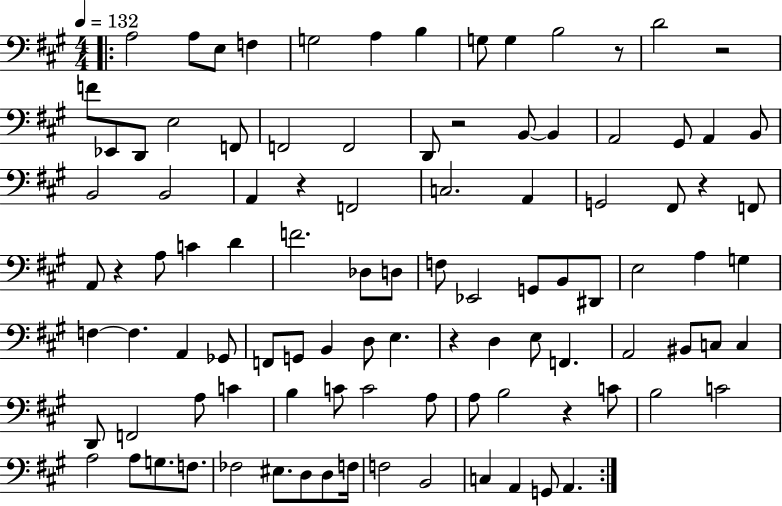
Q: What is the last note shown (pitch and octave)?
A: A2